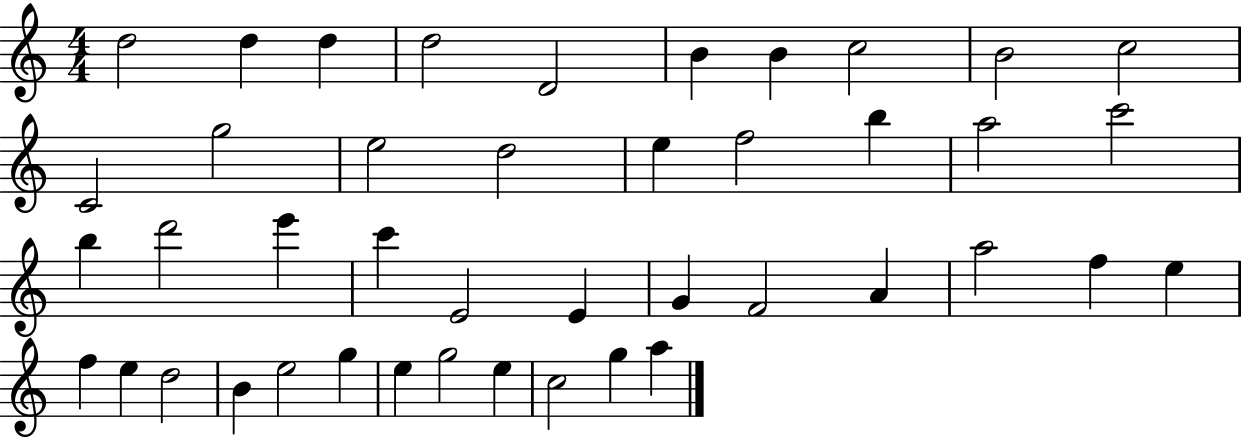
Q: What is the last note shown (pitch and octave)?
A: A5